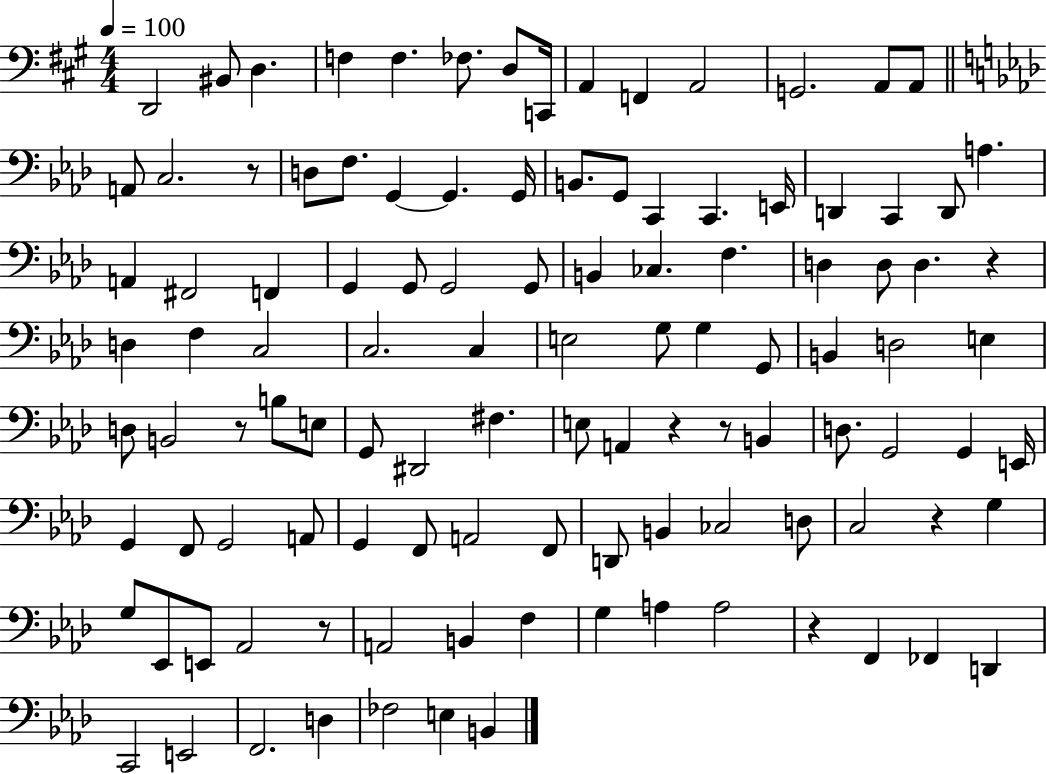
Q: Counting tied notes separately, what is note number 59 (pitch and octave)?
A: E3